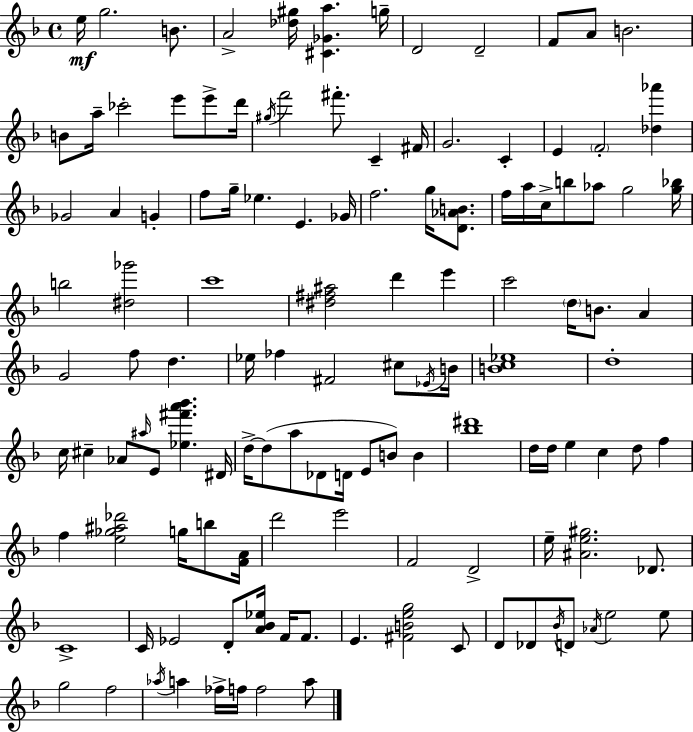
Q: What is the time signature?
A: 4/4